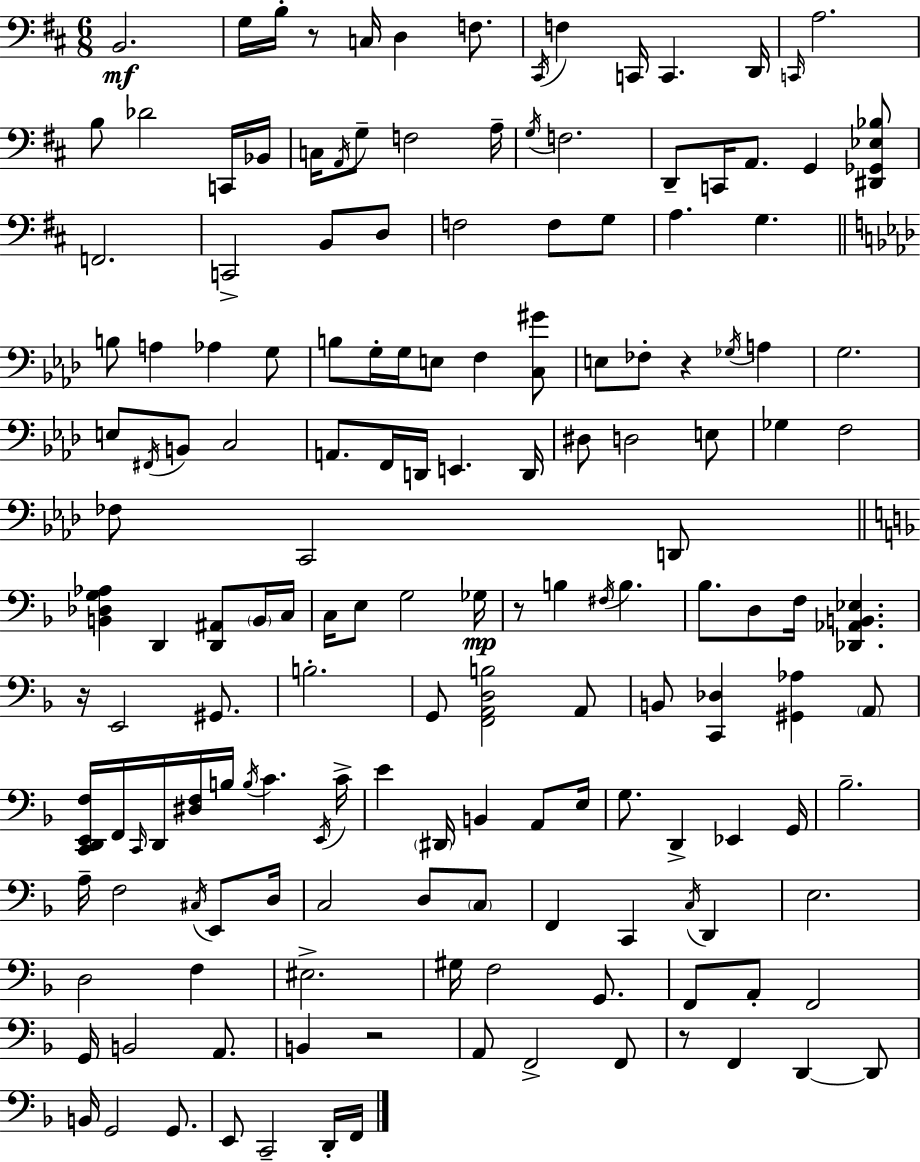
X:1
T:
M:6/8
L:1/8
K:D clef=bass
!mf!B,,6 | G,/2 .B,/2 z =C,/2 D,2 =F,3/2 | {/C,,/2} =F,2 =C,,/2 =C,,3 D,,/2 | {=C,,/2} A,6 |
B, _D4 =C,,/2 _B,,/2 | =C,/2 {/A,,/2} !tenuto!G, =F,4 !tenuto!A,/2 | {/G,/2} =F,6 | !tenuto!D,, =C,,/2 A,,3/2 G,,2 [^D,,_G,,_E,_B,] |
=F,,6 | !accent!=C,,4 B,, D, | =F,4 =F, G, | A,3 G,3 ||
K:Ab clef=bass
=B, =A,2 _A,2 G, | =B, .G,/2 G,/2 =E, F,2 [C,^G] | =E, ._F, z2 {/_G,/2} =A,2 | G,6 |
=E, {/^F,,/2} =B,, C,4 | =A,,3/2 F,,/2 =D,,/2 =E,,3 =D,,/2 | ^D, =D,4 =E, | _G,2 F,4 |
_F, C,,4 =D,, ||
K:F clef=bass
[=B,,_D,G,_A,]2 =D,,2 [=D,,^A,,] =B,,/2 C,/2 | C,/2 E, G,4 !mp!_G,/2 | z =B,2 {/^F,/2} =B,3 | B,3/2 D, F,/2 [_D,,_A,,=B,,_E,]3 |
z/2 E,,4 ^G,,3/2 | .=B,6 | G,, [F,,A,,D,=B,]4 A,, | =B,, [C,,_D,]2 [^G,,_A,]2 =A,, |
[C,,D,,E,,F,]/2 F,,/2 {C,,/2} D,,/2 [^D,F,]/2 =B,/2 {/=B,/2} C3 {/E,,/2} !accent!C/2 | E2 ^D,,/2 =B,,2 A,, E,/2 | G,3/2 !accent!D,,2 _E,,2 G,,/2 | !tenuto!B,6 |
!tenuto!A,/2 F,4 {/^C,/2} E,, D,/2 | C,4 D, C, | F,,2 C,,2 {/C,/2} D,,2 | E,6 |
D,4 F,2 | !accent!^E,6 | ^G,/2 F,4 =G,,3/2 | F,, .A,, F,,4 |
G,,/2 =B,,4 A,,3/2 | =B,,2 z4 | A,, !accent!F,,4 F,, | z F,,2 D,,2- D,, |
=B,,/2 G,,4 G,,3/2 | E,, !tenuto!C,,4 .D,,/2 F,,/2 |]